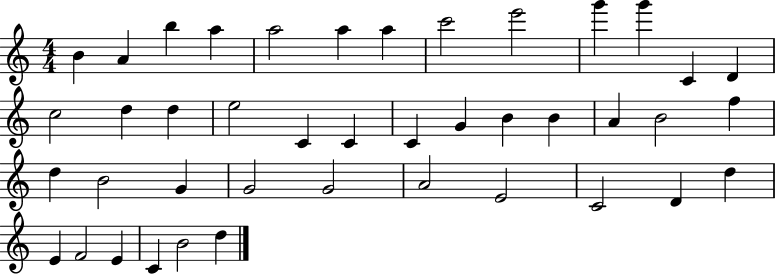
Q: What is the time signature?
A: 4/4